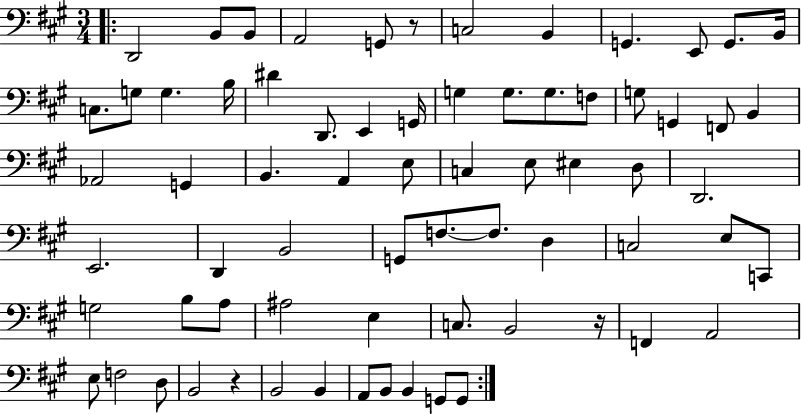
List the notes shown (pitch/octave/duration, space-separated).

D2/h B2/e B2/e A2/h G2/e R/e C3/h B2/q G2/q. E2/e G2/e. B2/s C3/e. G3/e G3/q. B3/s D#4/q D2/e. E2/q G2/s G3/q G3/e. G3/e. F3/e G3/e G2/q F2/e B2/q Ab2/h G2/q B2/q. A2/q E3/e C3/q E3/e E#3/q D3/e D2/h. E2/h. D2/q B2/h G2/e F3/e. F3/e. D3/q C3/h E3/e C2/e G3/h B3/e A3/e A#3/h E3/q C3/e. B2/h R/s F2/q A2/h E3/e F3/h D3/e B2/h R/q B2/h B2/q A2/e B2/e B2/q G2/e G2/e